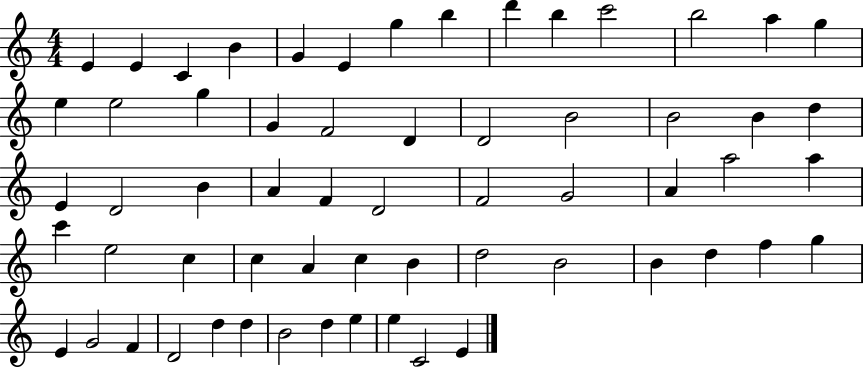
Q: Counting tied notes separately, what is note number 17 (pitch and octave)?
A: G5